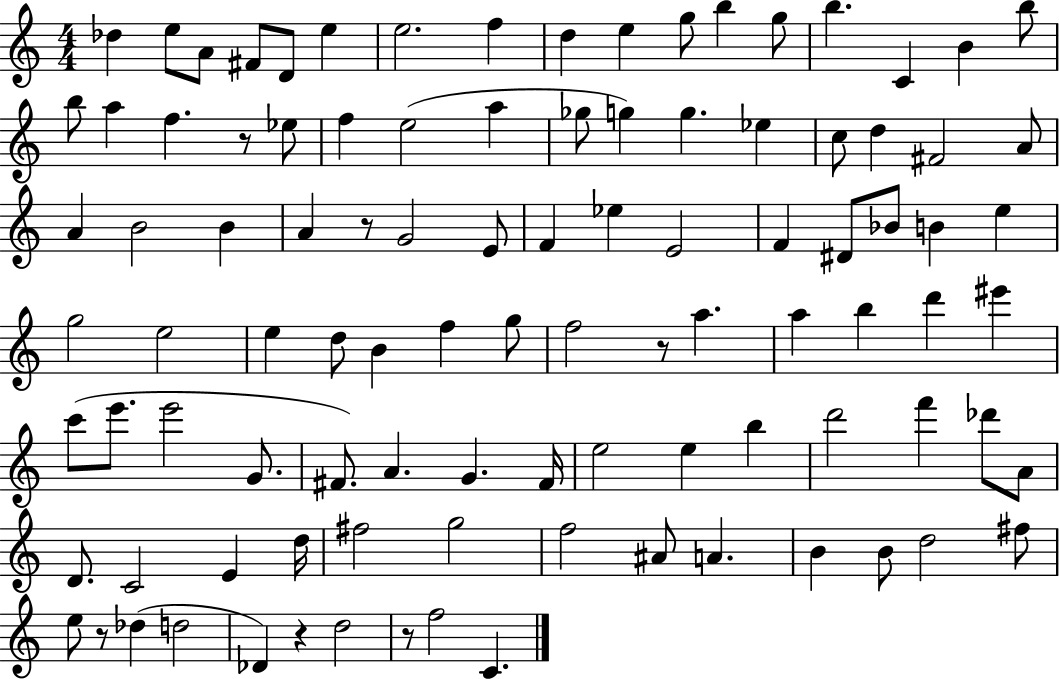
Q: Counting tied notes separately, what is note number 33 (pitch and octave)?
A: A4